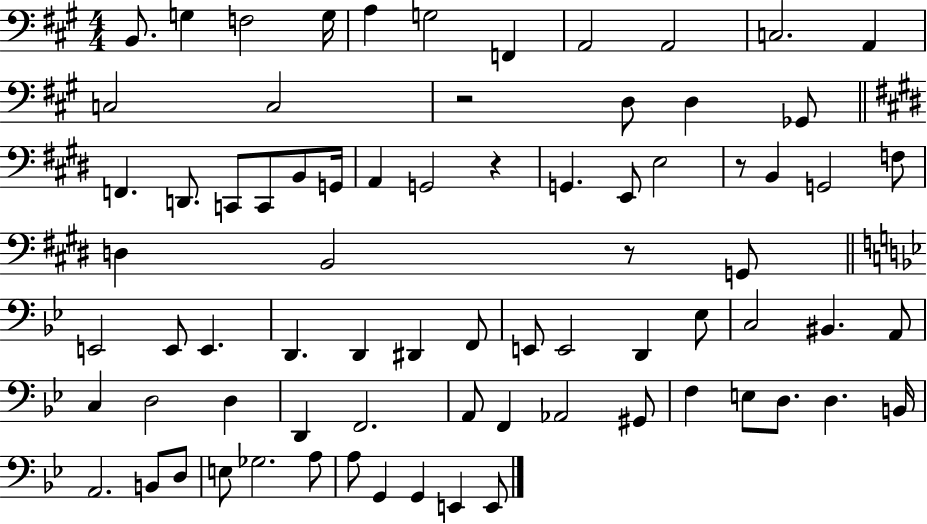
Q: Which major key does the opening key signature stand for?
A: A major